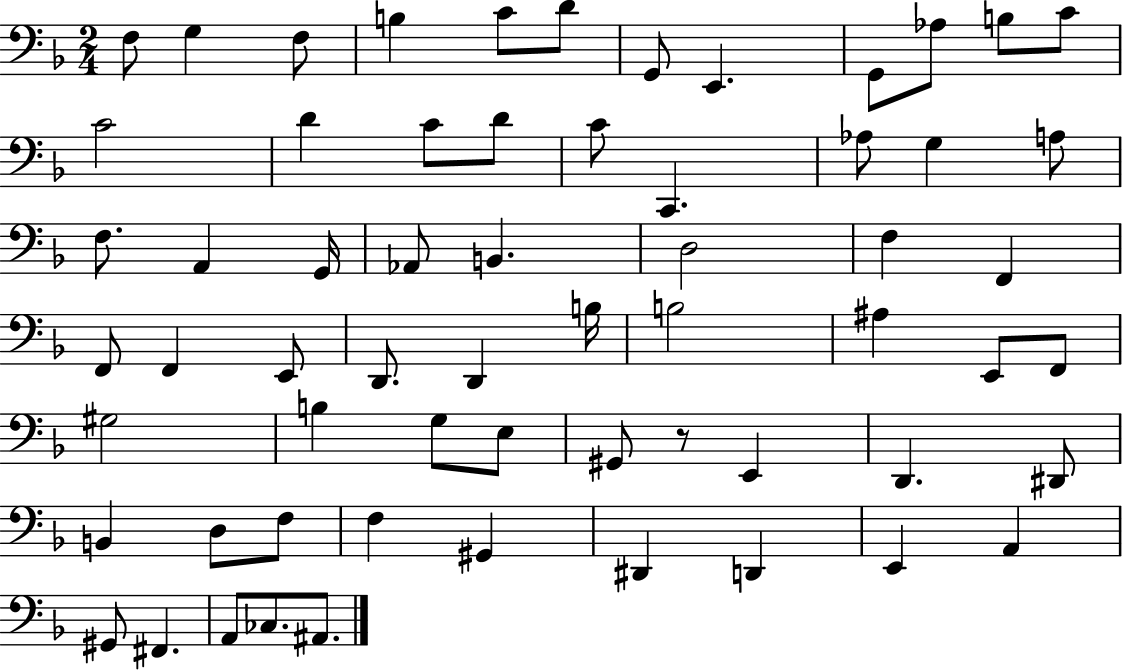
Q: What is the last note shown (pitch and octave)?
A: A#2